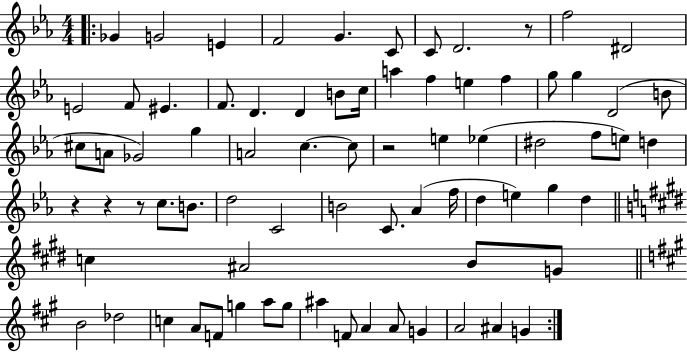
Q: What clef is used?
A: treble